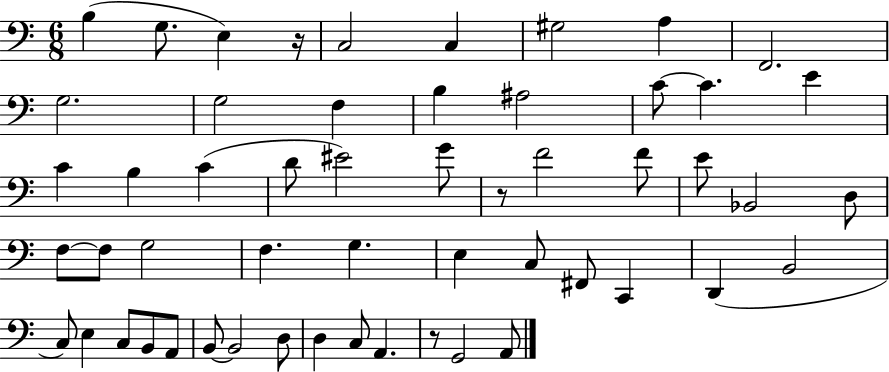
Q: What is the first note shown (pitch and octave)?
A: B3